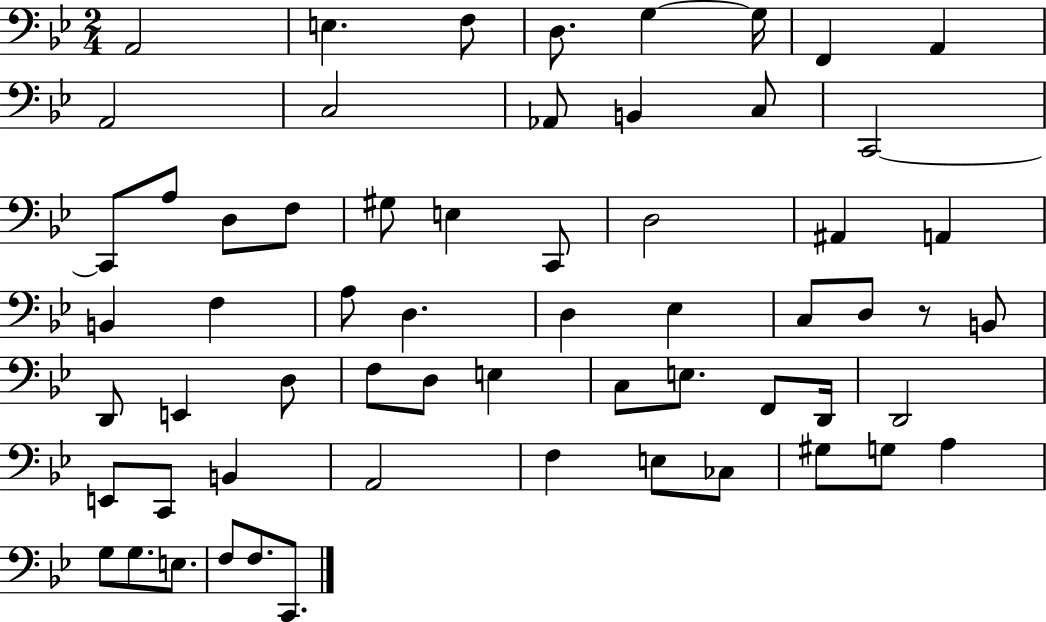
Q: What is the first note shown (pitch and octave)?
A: A2